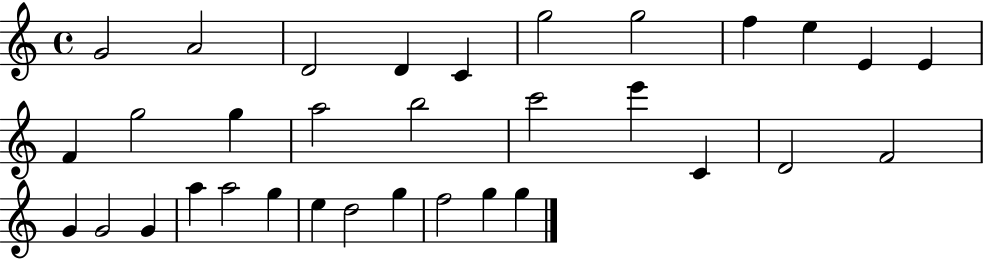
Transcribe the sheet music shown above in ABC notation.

X:1
T:
M:C
L:1/8
K:C
G4 A4 | D4 D2 C2 | g4 g4 | f2 e2 E2 E2 |
F2 g4 g2 | a4 b4 | c'4 e'2 C2 | D4 F4 |
G2 G4 G2 | a2 a4 g2 | e2 d4 g2 | f4 g2 g2 |]